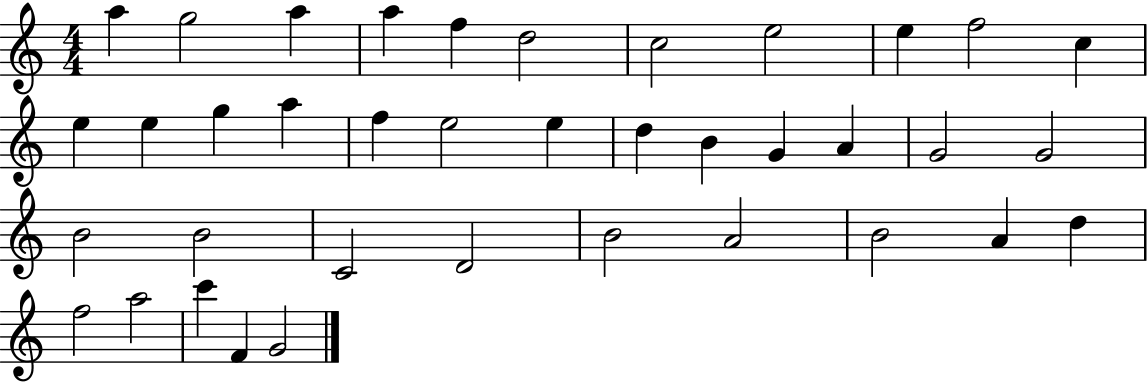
A5/q G5/h A5/q A5/q F5/q D5/h C5/h E5/h E5/q F5/h C5/q E5/q E5/q G5/q A5/q F5/q E5/h E5/q D5/q B4/q G4/q A4/q G4/h G4/h B4/h B4/h C4/h D4/h B4/h A4/h B4/h A4/q D5/q F5/h A5/h C6/q F4/q G4/h